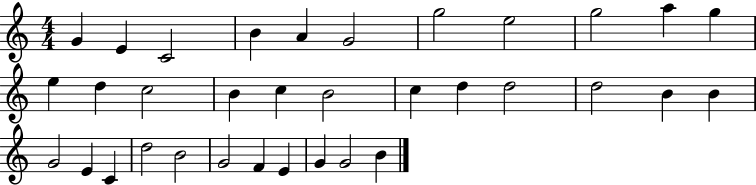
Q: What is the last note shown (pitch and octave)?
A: B4